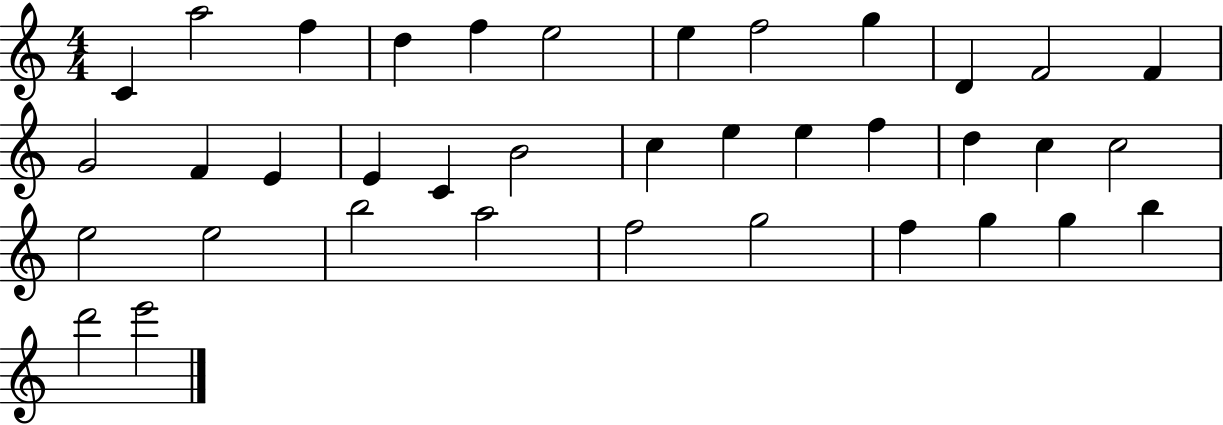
X:1
T:
M:4/4
L:1/8
K:C
C2 a4 f2 | d2 f2 e4 | e2 f4 g2 | D2 F4 F2 |
G4 F2 E2 | E2 C2 B4 | c2 e2 e2 f2 | d2 c2 c4 |
e4 e4 | b4 a4 | f4 g4 | f2 g2 g2 b2 |
d'4 e'4 |]